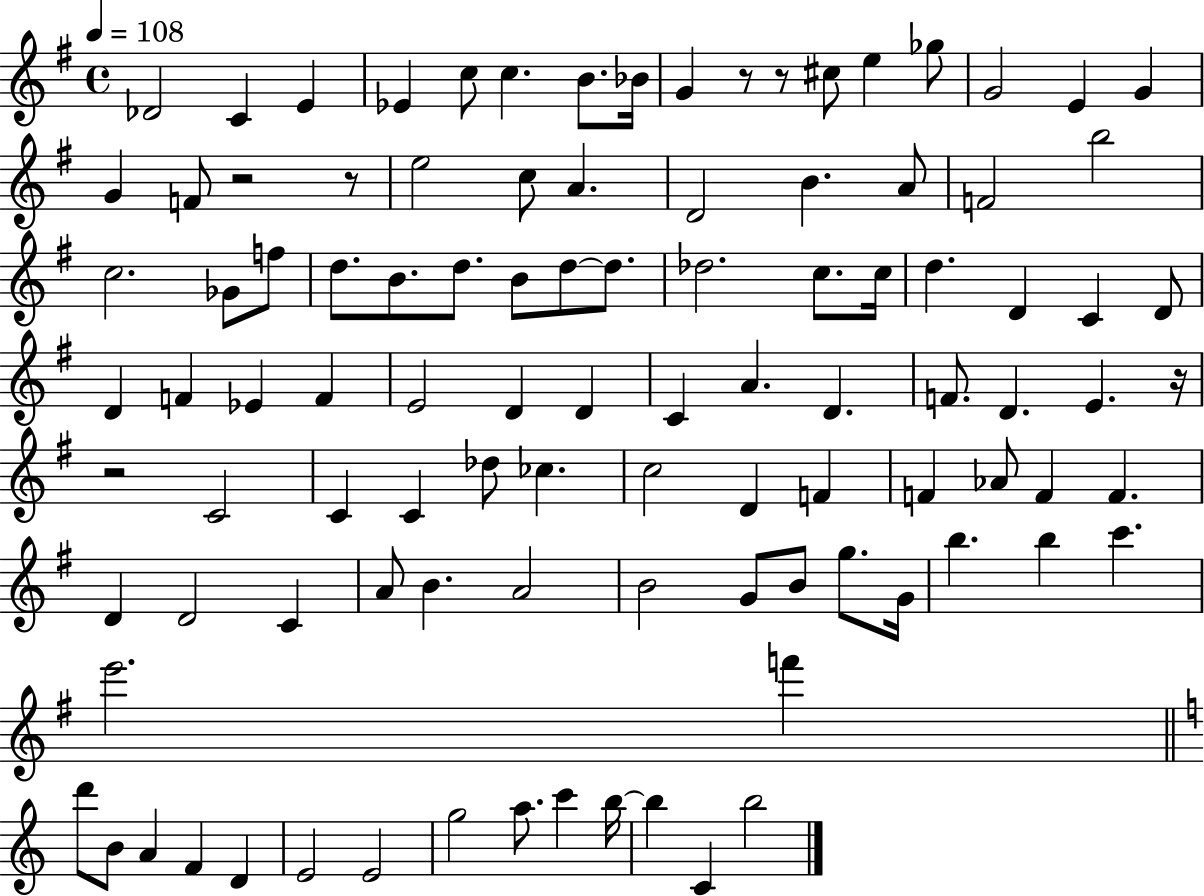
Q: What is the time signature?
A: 4/4